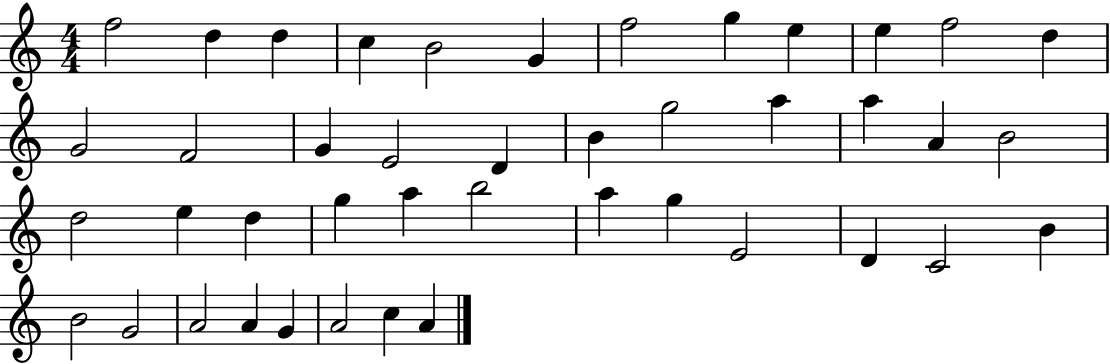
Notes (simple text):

F5/h D5/q D5/q C5/q B4/h G4/q F5/h G5/q E5/q E5/q F5/h D5/q G4/h F4/h G4/q E4/h D4/q B4/q G5/h A5/q A5/q A4/q B4/h D5/h E5/q D5/q G5/q A5/q B5/h A5/q G5/q E4/h D4/q C4/h B4/q B4/h G4/h A4/h A4/q G4/q A4/h C5/q A4/q